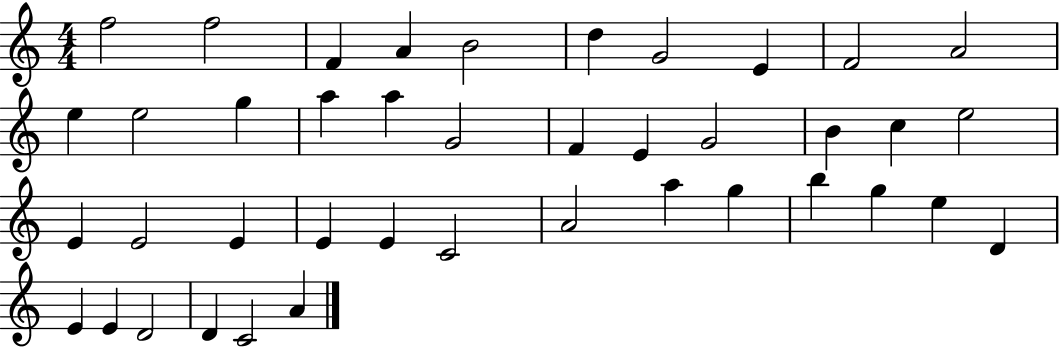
X:1
T:
M:4/4
L:1/8
K:C
f4 f4 | F2 A2 B4 | d2 G4 E2 | F4 A4 |
e2 e4 g2 | a2 a2 G4 | F2 E2 G4 | B2 c2 e4 |
E2 E4 E2 | E2 E2 C4 | A4 a2 g2 | b2 g2 e2 D2 |
E2 E2 D4 | D2 C4 A2 |]